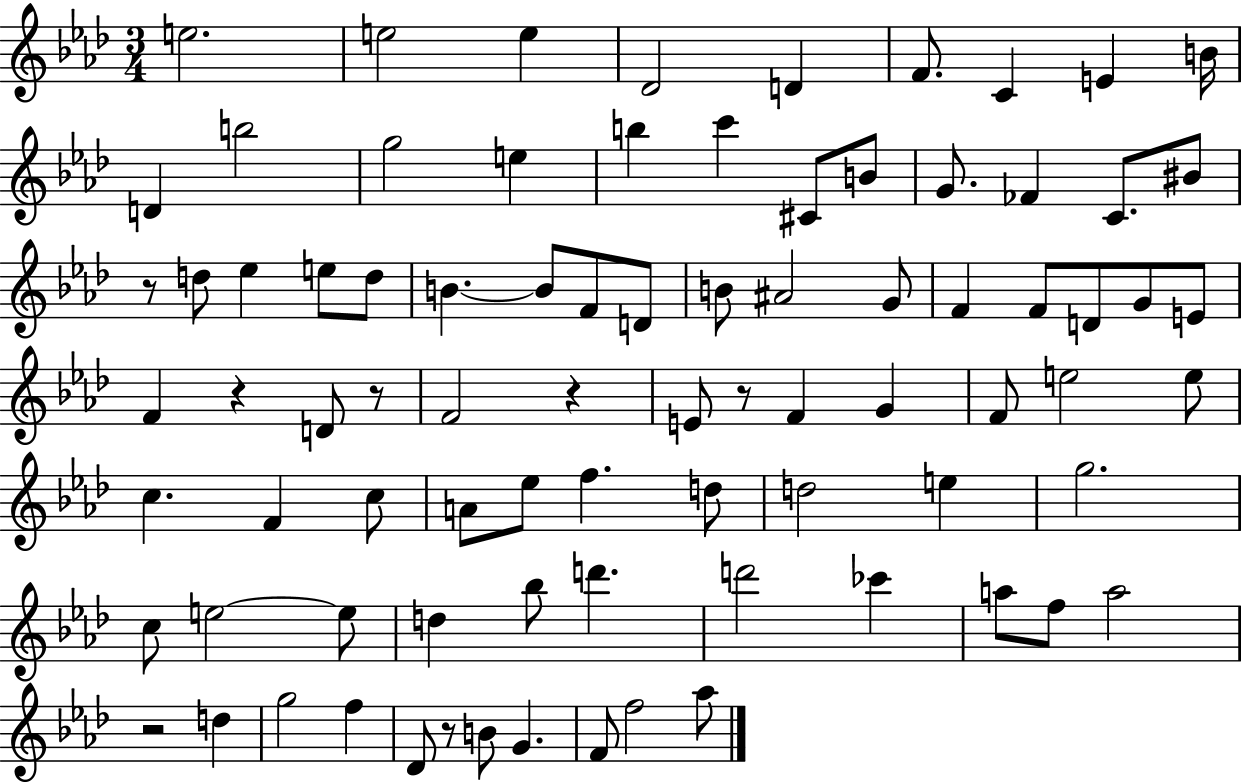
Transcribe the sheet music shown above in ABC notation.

X:1
T:
M:3/4
L:1/8
K:Ab
=e6 | =e4 =e2 | D4 =D2 | F3/2 C2 =E2 =B/2 |
=D2 =b4 | g4 =e2 | =b2 c'2 ^C =B | G3/2 _F2 C3/2 ^B |
z =d e2 =e =d | =B3- =B F =D | =B ^A4 G | F2 F =D G =E |
F2 z2 =D z | F4 z2 | =E z F2 G2 | F =e4 =e |
c3 F2 c | =A e f3 =d | =d4 =e2 | g6 |
c =e4- =e | =d2 b =d'3 | =d'4 _c'2 | =a f =a4 |
z4 =d2 | g4 f2 | D z =B G3 | F f4 a |]